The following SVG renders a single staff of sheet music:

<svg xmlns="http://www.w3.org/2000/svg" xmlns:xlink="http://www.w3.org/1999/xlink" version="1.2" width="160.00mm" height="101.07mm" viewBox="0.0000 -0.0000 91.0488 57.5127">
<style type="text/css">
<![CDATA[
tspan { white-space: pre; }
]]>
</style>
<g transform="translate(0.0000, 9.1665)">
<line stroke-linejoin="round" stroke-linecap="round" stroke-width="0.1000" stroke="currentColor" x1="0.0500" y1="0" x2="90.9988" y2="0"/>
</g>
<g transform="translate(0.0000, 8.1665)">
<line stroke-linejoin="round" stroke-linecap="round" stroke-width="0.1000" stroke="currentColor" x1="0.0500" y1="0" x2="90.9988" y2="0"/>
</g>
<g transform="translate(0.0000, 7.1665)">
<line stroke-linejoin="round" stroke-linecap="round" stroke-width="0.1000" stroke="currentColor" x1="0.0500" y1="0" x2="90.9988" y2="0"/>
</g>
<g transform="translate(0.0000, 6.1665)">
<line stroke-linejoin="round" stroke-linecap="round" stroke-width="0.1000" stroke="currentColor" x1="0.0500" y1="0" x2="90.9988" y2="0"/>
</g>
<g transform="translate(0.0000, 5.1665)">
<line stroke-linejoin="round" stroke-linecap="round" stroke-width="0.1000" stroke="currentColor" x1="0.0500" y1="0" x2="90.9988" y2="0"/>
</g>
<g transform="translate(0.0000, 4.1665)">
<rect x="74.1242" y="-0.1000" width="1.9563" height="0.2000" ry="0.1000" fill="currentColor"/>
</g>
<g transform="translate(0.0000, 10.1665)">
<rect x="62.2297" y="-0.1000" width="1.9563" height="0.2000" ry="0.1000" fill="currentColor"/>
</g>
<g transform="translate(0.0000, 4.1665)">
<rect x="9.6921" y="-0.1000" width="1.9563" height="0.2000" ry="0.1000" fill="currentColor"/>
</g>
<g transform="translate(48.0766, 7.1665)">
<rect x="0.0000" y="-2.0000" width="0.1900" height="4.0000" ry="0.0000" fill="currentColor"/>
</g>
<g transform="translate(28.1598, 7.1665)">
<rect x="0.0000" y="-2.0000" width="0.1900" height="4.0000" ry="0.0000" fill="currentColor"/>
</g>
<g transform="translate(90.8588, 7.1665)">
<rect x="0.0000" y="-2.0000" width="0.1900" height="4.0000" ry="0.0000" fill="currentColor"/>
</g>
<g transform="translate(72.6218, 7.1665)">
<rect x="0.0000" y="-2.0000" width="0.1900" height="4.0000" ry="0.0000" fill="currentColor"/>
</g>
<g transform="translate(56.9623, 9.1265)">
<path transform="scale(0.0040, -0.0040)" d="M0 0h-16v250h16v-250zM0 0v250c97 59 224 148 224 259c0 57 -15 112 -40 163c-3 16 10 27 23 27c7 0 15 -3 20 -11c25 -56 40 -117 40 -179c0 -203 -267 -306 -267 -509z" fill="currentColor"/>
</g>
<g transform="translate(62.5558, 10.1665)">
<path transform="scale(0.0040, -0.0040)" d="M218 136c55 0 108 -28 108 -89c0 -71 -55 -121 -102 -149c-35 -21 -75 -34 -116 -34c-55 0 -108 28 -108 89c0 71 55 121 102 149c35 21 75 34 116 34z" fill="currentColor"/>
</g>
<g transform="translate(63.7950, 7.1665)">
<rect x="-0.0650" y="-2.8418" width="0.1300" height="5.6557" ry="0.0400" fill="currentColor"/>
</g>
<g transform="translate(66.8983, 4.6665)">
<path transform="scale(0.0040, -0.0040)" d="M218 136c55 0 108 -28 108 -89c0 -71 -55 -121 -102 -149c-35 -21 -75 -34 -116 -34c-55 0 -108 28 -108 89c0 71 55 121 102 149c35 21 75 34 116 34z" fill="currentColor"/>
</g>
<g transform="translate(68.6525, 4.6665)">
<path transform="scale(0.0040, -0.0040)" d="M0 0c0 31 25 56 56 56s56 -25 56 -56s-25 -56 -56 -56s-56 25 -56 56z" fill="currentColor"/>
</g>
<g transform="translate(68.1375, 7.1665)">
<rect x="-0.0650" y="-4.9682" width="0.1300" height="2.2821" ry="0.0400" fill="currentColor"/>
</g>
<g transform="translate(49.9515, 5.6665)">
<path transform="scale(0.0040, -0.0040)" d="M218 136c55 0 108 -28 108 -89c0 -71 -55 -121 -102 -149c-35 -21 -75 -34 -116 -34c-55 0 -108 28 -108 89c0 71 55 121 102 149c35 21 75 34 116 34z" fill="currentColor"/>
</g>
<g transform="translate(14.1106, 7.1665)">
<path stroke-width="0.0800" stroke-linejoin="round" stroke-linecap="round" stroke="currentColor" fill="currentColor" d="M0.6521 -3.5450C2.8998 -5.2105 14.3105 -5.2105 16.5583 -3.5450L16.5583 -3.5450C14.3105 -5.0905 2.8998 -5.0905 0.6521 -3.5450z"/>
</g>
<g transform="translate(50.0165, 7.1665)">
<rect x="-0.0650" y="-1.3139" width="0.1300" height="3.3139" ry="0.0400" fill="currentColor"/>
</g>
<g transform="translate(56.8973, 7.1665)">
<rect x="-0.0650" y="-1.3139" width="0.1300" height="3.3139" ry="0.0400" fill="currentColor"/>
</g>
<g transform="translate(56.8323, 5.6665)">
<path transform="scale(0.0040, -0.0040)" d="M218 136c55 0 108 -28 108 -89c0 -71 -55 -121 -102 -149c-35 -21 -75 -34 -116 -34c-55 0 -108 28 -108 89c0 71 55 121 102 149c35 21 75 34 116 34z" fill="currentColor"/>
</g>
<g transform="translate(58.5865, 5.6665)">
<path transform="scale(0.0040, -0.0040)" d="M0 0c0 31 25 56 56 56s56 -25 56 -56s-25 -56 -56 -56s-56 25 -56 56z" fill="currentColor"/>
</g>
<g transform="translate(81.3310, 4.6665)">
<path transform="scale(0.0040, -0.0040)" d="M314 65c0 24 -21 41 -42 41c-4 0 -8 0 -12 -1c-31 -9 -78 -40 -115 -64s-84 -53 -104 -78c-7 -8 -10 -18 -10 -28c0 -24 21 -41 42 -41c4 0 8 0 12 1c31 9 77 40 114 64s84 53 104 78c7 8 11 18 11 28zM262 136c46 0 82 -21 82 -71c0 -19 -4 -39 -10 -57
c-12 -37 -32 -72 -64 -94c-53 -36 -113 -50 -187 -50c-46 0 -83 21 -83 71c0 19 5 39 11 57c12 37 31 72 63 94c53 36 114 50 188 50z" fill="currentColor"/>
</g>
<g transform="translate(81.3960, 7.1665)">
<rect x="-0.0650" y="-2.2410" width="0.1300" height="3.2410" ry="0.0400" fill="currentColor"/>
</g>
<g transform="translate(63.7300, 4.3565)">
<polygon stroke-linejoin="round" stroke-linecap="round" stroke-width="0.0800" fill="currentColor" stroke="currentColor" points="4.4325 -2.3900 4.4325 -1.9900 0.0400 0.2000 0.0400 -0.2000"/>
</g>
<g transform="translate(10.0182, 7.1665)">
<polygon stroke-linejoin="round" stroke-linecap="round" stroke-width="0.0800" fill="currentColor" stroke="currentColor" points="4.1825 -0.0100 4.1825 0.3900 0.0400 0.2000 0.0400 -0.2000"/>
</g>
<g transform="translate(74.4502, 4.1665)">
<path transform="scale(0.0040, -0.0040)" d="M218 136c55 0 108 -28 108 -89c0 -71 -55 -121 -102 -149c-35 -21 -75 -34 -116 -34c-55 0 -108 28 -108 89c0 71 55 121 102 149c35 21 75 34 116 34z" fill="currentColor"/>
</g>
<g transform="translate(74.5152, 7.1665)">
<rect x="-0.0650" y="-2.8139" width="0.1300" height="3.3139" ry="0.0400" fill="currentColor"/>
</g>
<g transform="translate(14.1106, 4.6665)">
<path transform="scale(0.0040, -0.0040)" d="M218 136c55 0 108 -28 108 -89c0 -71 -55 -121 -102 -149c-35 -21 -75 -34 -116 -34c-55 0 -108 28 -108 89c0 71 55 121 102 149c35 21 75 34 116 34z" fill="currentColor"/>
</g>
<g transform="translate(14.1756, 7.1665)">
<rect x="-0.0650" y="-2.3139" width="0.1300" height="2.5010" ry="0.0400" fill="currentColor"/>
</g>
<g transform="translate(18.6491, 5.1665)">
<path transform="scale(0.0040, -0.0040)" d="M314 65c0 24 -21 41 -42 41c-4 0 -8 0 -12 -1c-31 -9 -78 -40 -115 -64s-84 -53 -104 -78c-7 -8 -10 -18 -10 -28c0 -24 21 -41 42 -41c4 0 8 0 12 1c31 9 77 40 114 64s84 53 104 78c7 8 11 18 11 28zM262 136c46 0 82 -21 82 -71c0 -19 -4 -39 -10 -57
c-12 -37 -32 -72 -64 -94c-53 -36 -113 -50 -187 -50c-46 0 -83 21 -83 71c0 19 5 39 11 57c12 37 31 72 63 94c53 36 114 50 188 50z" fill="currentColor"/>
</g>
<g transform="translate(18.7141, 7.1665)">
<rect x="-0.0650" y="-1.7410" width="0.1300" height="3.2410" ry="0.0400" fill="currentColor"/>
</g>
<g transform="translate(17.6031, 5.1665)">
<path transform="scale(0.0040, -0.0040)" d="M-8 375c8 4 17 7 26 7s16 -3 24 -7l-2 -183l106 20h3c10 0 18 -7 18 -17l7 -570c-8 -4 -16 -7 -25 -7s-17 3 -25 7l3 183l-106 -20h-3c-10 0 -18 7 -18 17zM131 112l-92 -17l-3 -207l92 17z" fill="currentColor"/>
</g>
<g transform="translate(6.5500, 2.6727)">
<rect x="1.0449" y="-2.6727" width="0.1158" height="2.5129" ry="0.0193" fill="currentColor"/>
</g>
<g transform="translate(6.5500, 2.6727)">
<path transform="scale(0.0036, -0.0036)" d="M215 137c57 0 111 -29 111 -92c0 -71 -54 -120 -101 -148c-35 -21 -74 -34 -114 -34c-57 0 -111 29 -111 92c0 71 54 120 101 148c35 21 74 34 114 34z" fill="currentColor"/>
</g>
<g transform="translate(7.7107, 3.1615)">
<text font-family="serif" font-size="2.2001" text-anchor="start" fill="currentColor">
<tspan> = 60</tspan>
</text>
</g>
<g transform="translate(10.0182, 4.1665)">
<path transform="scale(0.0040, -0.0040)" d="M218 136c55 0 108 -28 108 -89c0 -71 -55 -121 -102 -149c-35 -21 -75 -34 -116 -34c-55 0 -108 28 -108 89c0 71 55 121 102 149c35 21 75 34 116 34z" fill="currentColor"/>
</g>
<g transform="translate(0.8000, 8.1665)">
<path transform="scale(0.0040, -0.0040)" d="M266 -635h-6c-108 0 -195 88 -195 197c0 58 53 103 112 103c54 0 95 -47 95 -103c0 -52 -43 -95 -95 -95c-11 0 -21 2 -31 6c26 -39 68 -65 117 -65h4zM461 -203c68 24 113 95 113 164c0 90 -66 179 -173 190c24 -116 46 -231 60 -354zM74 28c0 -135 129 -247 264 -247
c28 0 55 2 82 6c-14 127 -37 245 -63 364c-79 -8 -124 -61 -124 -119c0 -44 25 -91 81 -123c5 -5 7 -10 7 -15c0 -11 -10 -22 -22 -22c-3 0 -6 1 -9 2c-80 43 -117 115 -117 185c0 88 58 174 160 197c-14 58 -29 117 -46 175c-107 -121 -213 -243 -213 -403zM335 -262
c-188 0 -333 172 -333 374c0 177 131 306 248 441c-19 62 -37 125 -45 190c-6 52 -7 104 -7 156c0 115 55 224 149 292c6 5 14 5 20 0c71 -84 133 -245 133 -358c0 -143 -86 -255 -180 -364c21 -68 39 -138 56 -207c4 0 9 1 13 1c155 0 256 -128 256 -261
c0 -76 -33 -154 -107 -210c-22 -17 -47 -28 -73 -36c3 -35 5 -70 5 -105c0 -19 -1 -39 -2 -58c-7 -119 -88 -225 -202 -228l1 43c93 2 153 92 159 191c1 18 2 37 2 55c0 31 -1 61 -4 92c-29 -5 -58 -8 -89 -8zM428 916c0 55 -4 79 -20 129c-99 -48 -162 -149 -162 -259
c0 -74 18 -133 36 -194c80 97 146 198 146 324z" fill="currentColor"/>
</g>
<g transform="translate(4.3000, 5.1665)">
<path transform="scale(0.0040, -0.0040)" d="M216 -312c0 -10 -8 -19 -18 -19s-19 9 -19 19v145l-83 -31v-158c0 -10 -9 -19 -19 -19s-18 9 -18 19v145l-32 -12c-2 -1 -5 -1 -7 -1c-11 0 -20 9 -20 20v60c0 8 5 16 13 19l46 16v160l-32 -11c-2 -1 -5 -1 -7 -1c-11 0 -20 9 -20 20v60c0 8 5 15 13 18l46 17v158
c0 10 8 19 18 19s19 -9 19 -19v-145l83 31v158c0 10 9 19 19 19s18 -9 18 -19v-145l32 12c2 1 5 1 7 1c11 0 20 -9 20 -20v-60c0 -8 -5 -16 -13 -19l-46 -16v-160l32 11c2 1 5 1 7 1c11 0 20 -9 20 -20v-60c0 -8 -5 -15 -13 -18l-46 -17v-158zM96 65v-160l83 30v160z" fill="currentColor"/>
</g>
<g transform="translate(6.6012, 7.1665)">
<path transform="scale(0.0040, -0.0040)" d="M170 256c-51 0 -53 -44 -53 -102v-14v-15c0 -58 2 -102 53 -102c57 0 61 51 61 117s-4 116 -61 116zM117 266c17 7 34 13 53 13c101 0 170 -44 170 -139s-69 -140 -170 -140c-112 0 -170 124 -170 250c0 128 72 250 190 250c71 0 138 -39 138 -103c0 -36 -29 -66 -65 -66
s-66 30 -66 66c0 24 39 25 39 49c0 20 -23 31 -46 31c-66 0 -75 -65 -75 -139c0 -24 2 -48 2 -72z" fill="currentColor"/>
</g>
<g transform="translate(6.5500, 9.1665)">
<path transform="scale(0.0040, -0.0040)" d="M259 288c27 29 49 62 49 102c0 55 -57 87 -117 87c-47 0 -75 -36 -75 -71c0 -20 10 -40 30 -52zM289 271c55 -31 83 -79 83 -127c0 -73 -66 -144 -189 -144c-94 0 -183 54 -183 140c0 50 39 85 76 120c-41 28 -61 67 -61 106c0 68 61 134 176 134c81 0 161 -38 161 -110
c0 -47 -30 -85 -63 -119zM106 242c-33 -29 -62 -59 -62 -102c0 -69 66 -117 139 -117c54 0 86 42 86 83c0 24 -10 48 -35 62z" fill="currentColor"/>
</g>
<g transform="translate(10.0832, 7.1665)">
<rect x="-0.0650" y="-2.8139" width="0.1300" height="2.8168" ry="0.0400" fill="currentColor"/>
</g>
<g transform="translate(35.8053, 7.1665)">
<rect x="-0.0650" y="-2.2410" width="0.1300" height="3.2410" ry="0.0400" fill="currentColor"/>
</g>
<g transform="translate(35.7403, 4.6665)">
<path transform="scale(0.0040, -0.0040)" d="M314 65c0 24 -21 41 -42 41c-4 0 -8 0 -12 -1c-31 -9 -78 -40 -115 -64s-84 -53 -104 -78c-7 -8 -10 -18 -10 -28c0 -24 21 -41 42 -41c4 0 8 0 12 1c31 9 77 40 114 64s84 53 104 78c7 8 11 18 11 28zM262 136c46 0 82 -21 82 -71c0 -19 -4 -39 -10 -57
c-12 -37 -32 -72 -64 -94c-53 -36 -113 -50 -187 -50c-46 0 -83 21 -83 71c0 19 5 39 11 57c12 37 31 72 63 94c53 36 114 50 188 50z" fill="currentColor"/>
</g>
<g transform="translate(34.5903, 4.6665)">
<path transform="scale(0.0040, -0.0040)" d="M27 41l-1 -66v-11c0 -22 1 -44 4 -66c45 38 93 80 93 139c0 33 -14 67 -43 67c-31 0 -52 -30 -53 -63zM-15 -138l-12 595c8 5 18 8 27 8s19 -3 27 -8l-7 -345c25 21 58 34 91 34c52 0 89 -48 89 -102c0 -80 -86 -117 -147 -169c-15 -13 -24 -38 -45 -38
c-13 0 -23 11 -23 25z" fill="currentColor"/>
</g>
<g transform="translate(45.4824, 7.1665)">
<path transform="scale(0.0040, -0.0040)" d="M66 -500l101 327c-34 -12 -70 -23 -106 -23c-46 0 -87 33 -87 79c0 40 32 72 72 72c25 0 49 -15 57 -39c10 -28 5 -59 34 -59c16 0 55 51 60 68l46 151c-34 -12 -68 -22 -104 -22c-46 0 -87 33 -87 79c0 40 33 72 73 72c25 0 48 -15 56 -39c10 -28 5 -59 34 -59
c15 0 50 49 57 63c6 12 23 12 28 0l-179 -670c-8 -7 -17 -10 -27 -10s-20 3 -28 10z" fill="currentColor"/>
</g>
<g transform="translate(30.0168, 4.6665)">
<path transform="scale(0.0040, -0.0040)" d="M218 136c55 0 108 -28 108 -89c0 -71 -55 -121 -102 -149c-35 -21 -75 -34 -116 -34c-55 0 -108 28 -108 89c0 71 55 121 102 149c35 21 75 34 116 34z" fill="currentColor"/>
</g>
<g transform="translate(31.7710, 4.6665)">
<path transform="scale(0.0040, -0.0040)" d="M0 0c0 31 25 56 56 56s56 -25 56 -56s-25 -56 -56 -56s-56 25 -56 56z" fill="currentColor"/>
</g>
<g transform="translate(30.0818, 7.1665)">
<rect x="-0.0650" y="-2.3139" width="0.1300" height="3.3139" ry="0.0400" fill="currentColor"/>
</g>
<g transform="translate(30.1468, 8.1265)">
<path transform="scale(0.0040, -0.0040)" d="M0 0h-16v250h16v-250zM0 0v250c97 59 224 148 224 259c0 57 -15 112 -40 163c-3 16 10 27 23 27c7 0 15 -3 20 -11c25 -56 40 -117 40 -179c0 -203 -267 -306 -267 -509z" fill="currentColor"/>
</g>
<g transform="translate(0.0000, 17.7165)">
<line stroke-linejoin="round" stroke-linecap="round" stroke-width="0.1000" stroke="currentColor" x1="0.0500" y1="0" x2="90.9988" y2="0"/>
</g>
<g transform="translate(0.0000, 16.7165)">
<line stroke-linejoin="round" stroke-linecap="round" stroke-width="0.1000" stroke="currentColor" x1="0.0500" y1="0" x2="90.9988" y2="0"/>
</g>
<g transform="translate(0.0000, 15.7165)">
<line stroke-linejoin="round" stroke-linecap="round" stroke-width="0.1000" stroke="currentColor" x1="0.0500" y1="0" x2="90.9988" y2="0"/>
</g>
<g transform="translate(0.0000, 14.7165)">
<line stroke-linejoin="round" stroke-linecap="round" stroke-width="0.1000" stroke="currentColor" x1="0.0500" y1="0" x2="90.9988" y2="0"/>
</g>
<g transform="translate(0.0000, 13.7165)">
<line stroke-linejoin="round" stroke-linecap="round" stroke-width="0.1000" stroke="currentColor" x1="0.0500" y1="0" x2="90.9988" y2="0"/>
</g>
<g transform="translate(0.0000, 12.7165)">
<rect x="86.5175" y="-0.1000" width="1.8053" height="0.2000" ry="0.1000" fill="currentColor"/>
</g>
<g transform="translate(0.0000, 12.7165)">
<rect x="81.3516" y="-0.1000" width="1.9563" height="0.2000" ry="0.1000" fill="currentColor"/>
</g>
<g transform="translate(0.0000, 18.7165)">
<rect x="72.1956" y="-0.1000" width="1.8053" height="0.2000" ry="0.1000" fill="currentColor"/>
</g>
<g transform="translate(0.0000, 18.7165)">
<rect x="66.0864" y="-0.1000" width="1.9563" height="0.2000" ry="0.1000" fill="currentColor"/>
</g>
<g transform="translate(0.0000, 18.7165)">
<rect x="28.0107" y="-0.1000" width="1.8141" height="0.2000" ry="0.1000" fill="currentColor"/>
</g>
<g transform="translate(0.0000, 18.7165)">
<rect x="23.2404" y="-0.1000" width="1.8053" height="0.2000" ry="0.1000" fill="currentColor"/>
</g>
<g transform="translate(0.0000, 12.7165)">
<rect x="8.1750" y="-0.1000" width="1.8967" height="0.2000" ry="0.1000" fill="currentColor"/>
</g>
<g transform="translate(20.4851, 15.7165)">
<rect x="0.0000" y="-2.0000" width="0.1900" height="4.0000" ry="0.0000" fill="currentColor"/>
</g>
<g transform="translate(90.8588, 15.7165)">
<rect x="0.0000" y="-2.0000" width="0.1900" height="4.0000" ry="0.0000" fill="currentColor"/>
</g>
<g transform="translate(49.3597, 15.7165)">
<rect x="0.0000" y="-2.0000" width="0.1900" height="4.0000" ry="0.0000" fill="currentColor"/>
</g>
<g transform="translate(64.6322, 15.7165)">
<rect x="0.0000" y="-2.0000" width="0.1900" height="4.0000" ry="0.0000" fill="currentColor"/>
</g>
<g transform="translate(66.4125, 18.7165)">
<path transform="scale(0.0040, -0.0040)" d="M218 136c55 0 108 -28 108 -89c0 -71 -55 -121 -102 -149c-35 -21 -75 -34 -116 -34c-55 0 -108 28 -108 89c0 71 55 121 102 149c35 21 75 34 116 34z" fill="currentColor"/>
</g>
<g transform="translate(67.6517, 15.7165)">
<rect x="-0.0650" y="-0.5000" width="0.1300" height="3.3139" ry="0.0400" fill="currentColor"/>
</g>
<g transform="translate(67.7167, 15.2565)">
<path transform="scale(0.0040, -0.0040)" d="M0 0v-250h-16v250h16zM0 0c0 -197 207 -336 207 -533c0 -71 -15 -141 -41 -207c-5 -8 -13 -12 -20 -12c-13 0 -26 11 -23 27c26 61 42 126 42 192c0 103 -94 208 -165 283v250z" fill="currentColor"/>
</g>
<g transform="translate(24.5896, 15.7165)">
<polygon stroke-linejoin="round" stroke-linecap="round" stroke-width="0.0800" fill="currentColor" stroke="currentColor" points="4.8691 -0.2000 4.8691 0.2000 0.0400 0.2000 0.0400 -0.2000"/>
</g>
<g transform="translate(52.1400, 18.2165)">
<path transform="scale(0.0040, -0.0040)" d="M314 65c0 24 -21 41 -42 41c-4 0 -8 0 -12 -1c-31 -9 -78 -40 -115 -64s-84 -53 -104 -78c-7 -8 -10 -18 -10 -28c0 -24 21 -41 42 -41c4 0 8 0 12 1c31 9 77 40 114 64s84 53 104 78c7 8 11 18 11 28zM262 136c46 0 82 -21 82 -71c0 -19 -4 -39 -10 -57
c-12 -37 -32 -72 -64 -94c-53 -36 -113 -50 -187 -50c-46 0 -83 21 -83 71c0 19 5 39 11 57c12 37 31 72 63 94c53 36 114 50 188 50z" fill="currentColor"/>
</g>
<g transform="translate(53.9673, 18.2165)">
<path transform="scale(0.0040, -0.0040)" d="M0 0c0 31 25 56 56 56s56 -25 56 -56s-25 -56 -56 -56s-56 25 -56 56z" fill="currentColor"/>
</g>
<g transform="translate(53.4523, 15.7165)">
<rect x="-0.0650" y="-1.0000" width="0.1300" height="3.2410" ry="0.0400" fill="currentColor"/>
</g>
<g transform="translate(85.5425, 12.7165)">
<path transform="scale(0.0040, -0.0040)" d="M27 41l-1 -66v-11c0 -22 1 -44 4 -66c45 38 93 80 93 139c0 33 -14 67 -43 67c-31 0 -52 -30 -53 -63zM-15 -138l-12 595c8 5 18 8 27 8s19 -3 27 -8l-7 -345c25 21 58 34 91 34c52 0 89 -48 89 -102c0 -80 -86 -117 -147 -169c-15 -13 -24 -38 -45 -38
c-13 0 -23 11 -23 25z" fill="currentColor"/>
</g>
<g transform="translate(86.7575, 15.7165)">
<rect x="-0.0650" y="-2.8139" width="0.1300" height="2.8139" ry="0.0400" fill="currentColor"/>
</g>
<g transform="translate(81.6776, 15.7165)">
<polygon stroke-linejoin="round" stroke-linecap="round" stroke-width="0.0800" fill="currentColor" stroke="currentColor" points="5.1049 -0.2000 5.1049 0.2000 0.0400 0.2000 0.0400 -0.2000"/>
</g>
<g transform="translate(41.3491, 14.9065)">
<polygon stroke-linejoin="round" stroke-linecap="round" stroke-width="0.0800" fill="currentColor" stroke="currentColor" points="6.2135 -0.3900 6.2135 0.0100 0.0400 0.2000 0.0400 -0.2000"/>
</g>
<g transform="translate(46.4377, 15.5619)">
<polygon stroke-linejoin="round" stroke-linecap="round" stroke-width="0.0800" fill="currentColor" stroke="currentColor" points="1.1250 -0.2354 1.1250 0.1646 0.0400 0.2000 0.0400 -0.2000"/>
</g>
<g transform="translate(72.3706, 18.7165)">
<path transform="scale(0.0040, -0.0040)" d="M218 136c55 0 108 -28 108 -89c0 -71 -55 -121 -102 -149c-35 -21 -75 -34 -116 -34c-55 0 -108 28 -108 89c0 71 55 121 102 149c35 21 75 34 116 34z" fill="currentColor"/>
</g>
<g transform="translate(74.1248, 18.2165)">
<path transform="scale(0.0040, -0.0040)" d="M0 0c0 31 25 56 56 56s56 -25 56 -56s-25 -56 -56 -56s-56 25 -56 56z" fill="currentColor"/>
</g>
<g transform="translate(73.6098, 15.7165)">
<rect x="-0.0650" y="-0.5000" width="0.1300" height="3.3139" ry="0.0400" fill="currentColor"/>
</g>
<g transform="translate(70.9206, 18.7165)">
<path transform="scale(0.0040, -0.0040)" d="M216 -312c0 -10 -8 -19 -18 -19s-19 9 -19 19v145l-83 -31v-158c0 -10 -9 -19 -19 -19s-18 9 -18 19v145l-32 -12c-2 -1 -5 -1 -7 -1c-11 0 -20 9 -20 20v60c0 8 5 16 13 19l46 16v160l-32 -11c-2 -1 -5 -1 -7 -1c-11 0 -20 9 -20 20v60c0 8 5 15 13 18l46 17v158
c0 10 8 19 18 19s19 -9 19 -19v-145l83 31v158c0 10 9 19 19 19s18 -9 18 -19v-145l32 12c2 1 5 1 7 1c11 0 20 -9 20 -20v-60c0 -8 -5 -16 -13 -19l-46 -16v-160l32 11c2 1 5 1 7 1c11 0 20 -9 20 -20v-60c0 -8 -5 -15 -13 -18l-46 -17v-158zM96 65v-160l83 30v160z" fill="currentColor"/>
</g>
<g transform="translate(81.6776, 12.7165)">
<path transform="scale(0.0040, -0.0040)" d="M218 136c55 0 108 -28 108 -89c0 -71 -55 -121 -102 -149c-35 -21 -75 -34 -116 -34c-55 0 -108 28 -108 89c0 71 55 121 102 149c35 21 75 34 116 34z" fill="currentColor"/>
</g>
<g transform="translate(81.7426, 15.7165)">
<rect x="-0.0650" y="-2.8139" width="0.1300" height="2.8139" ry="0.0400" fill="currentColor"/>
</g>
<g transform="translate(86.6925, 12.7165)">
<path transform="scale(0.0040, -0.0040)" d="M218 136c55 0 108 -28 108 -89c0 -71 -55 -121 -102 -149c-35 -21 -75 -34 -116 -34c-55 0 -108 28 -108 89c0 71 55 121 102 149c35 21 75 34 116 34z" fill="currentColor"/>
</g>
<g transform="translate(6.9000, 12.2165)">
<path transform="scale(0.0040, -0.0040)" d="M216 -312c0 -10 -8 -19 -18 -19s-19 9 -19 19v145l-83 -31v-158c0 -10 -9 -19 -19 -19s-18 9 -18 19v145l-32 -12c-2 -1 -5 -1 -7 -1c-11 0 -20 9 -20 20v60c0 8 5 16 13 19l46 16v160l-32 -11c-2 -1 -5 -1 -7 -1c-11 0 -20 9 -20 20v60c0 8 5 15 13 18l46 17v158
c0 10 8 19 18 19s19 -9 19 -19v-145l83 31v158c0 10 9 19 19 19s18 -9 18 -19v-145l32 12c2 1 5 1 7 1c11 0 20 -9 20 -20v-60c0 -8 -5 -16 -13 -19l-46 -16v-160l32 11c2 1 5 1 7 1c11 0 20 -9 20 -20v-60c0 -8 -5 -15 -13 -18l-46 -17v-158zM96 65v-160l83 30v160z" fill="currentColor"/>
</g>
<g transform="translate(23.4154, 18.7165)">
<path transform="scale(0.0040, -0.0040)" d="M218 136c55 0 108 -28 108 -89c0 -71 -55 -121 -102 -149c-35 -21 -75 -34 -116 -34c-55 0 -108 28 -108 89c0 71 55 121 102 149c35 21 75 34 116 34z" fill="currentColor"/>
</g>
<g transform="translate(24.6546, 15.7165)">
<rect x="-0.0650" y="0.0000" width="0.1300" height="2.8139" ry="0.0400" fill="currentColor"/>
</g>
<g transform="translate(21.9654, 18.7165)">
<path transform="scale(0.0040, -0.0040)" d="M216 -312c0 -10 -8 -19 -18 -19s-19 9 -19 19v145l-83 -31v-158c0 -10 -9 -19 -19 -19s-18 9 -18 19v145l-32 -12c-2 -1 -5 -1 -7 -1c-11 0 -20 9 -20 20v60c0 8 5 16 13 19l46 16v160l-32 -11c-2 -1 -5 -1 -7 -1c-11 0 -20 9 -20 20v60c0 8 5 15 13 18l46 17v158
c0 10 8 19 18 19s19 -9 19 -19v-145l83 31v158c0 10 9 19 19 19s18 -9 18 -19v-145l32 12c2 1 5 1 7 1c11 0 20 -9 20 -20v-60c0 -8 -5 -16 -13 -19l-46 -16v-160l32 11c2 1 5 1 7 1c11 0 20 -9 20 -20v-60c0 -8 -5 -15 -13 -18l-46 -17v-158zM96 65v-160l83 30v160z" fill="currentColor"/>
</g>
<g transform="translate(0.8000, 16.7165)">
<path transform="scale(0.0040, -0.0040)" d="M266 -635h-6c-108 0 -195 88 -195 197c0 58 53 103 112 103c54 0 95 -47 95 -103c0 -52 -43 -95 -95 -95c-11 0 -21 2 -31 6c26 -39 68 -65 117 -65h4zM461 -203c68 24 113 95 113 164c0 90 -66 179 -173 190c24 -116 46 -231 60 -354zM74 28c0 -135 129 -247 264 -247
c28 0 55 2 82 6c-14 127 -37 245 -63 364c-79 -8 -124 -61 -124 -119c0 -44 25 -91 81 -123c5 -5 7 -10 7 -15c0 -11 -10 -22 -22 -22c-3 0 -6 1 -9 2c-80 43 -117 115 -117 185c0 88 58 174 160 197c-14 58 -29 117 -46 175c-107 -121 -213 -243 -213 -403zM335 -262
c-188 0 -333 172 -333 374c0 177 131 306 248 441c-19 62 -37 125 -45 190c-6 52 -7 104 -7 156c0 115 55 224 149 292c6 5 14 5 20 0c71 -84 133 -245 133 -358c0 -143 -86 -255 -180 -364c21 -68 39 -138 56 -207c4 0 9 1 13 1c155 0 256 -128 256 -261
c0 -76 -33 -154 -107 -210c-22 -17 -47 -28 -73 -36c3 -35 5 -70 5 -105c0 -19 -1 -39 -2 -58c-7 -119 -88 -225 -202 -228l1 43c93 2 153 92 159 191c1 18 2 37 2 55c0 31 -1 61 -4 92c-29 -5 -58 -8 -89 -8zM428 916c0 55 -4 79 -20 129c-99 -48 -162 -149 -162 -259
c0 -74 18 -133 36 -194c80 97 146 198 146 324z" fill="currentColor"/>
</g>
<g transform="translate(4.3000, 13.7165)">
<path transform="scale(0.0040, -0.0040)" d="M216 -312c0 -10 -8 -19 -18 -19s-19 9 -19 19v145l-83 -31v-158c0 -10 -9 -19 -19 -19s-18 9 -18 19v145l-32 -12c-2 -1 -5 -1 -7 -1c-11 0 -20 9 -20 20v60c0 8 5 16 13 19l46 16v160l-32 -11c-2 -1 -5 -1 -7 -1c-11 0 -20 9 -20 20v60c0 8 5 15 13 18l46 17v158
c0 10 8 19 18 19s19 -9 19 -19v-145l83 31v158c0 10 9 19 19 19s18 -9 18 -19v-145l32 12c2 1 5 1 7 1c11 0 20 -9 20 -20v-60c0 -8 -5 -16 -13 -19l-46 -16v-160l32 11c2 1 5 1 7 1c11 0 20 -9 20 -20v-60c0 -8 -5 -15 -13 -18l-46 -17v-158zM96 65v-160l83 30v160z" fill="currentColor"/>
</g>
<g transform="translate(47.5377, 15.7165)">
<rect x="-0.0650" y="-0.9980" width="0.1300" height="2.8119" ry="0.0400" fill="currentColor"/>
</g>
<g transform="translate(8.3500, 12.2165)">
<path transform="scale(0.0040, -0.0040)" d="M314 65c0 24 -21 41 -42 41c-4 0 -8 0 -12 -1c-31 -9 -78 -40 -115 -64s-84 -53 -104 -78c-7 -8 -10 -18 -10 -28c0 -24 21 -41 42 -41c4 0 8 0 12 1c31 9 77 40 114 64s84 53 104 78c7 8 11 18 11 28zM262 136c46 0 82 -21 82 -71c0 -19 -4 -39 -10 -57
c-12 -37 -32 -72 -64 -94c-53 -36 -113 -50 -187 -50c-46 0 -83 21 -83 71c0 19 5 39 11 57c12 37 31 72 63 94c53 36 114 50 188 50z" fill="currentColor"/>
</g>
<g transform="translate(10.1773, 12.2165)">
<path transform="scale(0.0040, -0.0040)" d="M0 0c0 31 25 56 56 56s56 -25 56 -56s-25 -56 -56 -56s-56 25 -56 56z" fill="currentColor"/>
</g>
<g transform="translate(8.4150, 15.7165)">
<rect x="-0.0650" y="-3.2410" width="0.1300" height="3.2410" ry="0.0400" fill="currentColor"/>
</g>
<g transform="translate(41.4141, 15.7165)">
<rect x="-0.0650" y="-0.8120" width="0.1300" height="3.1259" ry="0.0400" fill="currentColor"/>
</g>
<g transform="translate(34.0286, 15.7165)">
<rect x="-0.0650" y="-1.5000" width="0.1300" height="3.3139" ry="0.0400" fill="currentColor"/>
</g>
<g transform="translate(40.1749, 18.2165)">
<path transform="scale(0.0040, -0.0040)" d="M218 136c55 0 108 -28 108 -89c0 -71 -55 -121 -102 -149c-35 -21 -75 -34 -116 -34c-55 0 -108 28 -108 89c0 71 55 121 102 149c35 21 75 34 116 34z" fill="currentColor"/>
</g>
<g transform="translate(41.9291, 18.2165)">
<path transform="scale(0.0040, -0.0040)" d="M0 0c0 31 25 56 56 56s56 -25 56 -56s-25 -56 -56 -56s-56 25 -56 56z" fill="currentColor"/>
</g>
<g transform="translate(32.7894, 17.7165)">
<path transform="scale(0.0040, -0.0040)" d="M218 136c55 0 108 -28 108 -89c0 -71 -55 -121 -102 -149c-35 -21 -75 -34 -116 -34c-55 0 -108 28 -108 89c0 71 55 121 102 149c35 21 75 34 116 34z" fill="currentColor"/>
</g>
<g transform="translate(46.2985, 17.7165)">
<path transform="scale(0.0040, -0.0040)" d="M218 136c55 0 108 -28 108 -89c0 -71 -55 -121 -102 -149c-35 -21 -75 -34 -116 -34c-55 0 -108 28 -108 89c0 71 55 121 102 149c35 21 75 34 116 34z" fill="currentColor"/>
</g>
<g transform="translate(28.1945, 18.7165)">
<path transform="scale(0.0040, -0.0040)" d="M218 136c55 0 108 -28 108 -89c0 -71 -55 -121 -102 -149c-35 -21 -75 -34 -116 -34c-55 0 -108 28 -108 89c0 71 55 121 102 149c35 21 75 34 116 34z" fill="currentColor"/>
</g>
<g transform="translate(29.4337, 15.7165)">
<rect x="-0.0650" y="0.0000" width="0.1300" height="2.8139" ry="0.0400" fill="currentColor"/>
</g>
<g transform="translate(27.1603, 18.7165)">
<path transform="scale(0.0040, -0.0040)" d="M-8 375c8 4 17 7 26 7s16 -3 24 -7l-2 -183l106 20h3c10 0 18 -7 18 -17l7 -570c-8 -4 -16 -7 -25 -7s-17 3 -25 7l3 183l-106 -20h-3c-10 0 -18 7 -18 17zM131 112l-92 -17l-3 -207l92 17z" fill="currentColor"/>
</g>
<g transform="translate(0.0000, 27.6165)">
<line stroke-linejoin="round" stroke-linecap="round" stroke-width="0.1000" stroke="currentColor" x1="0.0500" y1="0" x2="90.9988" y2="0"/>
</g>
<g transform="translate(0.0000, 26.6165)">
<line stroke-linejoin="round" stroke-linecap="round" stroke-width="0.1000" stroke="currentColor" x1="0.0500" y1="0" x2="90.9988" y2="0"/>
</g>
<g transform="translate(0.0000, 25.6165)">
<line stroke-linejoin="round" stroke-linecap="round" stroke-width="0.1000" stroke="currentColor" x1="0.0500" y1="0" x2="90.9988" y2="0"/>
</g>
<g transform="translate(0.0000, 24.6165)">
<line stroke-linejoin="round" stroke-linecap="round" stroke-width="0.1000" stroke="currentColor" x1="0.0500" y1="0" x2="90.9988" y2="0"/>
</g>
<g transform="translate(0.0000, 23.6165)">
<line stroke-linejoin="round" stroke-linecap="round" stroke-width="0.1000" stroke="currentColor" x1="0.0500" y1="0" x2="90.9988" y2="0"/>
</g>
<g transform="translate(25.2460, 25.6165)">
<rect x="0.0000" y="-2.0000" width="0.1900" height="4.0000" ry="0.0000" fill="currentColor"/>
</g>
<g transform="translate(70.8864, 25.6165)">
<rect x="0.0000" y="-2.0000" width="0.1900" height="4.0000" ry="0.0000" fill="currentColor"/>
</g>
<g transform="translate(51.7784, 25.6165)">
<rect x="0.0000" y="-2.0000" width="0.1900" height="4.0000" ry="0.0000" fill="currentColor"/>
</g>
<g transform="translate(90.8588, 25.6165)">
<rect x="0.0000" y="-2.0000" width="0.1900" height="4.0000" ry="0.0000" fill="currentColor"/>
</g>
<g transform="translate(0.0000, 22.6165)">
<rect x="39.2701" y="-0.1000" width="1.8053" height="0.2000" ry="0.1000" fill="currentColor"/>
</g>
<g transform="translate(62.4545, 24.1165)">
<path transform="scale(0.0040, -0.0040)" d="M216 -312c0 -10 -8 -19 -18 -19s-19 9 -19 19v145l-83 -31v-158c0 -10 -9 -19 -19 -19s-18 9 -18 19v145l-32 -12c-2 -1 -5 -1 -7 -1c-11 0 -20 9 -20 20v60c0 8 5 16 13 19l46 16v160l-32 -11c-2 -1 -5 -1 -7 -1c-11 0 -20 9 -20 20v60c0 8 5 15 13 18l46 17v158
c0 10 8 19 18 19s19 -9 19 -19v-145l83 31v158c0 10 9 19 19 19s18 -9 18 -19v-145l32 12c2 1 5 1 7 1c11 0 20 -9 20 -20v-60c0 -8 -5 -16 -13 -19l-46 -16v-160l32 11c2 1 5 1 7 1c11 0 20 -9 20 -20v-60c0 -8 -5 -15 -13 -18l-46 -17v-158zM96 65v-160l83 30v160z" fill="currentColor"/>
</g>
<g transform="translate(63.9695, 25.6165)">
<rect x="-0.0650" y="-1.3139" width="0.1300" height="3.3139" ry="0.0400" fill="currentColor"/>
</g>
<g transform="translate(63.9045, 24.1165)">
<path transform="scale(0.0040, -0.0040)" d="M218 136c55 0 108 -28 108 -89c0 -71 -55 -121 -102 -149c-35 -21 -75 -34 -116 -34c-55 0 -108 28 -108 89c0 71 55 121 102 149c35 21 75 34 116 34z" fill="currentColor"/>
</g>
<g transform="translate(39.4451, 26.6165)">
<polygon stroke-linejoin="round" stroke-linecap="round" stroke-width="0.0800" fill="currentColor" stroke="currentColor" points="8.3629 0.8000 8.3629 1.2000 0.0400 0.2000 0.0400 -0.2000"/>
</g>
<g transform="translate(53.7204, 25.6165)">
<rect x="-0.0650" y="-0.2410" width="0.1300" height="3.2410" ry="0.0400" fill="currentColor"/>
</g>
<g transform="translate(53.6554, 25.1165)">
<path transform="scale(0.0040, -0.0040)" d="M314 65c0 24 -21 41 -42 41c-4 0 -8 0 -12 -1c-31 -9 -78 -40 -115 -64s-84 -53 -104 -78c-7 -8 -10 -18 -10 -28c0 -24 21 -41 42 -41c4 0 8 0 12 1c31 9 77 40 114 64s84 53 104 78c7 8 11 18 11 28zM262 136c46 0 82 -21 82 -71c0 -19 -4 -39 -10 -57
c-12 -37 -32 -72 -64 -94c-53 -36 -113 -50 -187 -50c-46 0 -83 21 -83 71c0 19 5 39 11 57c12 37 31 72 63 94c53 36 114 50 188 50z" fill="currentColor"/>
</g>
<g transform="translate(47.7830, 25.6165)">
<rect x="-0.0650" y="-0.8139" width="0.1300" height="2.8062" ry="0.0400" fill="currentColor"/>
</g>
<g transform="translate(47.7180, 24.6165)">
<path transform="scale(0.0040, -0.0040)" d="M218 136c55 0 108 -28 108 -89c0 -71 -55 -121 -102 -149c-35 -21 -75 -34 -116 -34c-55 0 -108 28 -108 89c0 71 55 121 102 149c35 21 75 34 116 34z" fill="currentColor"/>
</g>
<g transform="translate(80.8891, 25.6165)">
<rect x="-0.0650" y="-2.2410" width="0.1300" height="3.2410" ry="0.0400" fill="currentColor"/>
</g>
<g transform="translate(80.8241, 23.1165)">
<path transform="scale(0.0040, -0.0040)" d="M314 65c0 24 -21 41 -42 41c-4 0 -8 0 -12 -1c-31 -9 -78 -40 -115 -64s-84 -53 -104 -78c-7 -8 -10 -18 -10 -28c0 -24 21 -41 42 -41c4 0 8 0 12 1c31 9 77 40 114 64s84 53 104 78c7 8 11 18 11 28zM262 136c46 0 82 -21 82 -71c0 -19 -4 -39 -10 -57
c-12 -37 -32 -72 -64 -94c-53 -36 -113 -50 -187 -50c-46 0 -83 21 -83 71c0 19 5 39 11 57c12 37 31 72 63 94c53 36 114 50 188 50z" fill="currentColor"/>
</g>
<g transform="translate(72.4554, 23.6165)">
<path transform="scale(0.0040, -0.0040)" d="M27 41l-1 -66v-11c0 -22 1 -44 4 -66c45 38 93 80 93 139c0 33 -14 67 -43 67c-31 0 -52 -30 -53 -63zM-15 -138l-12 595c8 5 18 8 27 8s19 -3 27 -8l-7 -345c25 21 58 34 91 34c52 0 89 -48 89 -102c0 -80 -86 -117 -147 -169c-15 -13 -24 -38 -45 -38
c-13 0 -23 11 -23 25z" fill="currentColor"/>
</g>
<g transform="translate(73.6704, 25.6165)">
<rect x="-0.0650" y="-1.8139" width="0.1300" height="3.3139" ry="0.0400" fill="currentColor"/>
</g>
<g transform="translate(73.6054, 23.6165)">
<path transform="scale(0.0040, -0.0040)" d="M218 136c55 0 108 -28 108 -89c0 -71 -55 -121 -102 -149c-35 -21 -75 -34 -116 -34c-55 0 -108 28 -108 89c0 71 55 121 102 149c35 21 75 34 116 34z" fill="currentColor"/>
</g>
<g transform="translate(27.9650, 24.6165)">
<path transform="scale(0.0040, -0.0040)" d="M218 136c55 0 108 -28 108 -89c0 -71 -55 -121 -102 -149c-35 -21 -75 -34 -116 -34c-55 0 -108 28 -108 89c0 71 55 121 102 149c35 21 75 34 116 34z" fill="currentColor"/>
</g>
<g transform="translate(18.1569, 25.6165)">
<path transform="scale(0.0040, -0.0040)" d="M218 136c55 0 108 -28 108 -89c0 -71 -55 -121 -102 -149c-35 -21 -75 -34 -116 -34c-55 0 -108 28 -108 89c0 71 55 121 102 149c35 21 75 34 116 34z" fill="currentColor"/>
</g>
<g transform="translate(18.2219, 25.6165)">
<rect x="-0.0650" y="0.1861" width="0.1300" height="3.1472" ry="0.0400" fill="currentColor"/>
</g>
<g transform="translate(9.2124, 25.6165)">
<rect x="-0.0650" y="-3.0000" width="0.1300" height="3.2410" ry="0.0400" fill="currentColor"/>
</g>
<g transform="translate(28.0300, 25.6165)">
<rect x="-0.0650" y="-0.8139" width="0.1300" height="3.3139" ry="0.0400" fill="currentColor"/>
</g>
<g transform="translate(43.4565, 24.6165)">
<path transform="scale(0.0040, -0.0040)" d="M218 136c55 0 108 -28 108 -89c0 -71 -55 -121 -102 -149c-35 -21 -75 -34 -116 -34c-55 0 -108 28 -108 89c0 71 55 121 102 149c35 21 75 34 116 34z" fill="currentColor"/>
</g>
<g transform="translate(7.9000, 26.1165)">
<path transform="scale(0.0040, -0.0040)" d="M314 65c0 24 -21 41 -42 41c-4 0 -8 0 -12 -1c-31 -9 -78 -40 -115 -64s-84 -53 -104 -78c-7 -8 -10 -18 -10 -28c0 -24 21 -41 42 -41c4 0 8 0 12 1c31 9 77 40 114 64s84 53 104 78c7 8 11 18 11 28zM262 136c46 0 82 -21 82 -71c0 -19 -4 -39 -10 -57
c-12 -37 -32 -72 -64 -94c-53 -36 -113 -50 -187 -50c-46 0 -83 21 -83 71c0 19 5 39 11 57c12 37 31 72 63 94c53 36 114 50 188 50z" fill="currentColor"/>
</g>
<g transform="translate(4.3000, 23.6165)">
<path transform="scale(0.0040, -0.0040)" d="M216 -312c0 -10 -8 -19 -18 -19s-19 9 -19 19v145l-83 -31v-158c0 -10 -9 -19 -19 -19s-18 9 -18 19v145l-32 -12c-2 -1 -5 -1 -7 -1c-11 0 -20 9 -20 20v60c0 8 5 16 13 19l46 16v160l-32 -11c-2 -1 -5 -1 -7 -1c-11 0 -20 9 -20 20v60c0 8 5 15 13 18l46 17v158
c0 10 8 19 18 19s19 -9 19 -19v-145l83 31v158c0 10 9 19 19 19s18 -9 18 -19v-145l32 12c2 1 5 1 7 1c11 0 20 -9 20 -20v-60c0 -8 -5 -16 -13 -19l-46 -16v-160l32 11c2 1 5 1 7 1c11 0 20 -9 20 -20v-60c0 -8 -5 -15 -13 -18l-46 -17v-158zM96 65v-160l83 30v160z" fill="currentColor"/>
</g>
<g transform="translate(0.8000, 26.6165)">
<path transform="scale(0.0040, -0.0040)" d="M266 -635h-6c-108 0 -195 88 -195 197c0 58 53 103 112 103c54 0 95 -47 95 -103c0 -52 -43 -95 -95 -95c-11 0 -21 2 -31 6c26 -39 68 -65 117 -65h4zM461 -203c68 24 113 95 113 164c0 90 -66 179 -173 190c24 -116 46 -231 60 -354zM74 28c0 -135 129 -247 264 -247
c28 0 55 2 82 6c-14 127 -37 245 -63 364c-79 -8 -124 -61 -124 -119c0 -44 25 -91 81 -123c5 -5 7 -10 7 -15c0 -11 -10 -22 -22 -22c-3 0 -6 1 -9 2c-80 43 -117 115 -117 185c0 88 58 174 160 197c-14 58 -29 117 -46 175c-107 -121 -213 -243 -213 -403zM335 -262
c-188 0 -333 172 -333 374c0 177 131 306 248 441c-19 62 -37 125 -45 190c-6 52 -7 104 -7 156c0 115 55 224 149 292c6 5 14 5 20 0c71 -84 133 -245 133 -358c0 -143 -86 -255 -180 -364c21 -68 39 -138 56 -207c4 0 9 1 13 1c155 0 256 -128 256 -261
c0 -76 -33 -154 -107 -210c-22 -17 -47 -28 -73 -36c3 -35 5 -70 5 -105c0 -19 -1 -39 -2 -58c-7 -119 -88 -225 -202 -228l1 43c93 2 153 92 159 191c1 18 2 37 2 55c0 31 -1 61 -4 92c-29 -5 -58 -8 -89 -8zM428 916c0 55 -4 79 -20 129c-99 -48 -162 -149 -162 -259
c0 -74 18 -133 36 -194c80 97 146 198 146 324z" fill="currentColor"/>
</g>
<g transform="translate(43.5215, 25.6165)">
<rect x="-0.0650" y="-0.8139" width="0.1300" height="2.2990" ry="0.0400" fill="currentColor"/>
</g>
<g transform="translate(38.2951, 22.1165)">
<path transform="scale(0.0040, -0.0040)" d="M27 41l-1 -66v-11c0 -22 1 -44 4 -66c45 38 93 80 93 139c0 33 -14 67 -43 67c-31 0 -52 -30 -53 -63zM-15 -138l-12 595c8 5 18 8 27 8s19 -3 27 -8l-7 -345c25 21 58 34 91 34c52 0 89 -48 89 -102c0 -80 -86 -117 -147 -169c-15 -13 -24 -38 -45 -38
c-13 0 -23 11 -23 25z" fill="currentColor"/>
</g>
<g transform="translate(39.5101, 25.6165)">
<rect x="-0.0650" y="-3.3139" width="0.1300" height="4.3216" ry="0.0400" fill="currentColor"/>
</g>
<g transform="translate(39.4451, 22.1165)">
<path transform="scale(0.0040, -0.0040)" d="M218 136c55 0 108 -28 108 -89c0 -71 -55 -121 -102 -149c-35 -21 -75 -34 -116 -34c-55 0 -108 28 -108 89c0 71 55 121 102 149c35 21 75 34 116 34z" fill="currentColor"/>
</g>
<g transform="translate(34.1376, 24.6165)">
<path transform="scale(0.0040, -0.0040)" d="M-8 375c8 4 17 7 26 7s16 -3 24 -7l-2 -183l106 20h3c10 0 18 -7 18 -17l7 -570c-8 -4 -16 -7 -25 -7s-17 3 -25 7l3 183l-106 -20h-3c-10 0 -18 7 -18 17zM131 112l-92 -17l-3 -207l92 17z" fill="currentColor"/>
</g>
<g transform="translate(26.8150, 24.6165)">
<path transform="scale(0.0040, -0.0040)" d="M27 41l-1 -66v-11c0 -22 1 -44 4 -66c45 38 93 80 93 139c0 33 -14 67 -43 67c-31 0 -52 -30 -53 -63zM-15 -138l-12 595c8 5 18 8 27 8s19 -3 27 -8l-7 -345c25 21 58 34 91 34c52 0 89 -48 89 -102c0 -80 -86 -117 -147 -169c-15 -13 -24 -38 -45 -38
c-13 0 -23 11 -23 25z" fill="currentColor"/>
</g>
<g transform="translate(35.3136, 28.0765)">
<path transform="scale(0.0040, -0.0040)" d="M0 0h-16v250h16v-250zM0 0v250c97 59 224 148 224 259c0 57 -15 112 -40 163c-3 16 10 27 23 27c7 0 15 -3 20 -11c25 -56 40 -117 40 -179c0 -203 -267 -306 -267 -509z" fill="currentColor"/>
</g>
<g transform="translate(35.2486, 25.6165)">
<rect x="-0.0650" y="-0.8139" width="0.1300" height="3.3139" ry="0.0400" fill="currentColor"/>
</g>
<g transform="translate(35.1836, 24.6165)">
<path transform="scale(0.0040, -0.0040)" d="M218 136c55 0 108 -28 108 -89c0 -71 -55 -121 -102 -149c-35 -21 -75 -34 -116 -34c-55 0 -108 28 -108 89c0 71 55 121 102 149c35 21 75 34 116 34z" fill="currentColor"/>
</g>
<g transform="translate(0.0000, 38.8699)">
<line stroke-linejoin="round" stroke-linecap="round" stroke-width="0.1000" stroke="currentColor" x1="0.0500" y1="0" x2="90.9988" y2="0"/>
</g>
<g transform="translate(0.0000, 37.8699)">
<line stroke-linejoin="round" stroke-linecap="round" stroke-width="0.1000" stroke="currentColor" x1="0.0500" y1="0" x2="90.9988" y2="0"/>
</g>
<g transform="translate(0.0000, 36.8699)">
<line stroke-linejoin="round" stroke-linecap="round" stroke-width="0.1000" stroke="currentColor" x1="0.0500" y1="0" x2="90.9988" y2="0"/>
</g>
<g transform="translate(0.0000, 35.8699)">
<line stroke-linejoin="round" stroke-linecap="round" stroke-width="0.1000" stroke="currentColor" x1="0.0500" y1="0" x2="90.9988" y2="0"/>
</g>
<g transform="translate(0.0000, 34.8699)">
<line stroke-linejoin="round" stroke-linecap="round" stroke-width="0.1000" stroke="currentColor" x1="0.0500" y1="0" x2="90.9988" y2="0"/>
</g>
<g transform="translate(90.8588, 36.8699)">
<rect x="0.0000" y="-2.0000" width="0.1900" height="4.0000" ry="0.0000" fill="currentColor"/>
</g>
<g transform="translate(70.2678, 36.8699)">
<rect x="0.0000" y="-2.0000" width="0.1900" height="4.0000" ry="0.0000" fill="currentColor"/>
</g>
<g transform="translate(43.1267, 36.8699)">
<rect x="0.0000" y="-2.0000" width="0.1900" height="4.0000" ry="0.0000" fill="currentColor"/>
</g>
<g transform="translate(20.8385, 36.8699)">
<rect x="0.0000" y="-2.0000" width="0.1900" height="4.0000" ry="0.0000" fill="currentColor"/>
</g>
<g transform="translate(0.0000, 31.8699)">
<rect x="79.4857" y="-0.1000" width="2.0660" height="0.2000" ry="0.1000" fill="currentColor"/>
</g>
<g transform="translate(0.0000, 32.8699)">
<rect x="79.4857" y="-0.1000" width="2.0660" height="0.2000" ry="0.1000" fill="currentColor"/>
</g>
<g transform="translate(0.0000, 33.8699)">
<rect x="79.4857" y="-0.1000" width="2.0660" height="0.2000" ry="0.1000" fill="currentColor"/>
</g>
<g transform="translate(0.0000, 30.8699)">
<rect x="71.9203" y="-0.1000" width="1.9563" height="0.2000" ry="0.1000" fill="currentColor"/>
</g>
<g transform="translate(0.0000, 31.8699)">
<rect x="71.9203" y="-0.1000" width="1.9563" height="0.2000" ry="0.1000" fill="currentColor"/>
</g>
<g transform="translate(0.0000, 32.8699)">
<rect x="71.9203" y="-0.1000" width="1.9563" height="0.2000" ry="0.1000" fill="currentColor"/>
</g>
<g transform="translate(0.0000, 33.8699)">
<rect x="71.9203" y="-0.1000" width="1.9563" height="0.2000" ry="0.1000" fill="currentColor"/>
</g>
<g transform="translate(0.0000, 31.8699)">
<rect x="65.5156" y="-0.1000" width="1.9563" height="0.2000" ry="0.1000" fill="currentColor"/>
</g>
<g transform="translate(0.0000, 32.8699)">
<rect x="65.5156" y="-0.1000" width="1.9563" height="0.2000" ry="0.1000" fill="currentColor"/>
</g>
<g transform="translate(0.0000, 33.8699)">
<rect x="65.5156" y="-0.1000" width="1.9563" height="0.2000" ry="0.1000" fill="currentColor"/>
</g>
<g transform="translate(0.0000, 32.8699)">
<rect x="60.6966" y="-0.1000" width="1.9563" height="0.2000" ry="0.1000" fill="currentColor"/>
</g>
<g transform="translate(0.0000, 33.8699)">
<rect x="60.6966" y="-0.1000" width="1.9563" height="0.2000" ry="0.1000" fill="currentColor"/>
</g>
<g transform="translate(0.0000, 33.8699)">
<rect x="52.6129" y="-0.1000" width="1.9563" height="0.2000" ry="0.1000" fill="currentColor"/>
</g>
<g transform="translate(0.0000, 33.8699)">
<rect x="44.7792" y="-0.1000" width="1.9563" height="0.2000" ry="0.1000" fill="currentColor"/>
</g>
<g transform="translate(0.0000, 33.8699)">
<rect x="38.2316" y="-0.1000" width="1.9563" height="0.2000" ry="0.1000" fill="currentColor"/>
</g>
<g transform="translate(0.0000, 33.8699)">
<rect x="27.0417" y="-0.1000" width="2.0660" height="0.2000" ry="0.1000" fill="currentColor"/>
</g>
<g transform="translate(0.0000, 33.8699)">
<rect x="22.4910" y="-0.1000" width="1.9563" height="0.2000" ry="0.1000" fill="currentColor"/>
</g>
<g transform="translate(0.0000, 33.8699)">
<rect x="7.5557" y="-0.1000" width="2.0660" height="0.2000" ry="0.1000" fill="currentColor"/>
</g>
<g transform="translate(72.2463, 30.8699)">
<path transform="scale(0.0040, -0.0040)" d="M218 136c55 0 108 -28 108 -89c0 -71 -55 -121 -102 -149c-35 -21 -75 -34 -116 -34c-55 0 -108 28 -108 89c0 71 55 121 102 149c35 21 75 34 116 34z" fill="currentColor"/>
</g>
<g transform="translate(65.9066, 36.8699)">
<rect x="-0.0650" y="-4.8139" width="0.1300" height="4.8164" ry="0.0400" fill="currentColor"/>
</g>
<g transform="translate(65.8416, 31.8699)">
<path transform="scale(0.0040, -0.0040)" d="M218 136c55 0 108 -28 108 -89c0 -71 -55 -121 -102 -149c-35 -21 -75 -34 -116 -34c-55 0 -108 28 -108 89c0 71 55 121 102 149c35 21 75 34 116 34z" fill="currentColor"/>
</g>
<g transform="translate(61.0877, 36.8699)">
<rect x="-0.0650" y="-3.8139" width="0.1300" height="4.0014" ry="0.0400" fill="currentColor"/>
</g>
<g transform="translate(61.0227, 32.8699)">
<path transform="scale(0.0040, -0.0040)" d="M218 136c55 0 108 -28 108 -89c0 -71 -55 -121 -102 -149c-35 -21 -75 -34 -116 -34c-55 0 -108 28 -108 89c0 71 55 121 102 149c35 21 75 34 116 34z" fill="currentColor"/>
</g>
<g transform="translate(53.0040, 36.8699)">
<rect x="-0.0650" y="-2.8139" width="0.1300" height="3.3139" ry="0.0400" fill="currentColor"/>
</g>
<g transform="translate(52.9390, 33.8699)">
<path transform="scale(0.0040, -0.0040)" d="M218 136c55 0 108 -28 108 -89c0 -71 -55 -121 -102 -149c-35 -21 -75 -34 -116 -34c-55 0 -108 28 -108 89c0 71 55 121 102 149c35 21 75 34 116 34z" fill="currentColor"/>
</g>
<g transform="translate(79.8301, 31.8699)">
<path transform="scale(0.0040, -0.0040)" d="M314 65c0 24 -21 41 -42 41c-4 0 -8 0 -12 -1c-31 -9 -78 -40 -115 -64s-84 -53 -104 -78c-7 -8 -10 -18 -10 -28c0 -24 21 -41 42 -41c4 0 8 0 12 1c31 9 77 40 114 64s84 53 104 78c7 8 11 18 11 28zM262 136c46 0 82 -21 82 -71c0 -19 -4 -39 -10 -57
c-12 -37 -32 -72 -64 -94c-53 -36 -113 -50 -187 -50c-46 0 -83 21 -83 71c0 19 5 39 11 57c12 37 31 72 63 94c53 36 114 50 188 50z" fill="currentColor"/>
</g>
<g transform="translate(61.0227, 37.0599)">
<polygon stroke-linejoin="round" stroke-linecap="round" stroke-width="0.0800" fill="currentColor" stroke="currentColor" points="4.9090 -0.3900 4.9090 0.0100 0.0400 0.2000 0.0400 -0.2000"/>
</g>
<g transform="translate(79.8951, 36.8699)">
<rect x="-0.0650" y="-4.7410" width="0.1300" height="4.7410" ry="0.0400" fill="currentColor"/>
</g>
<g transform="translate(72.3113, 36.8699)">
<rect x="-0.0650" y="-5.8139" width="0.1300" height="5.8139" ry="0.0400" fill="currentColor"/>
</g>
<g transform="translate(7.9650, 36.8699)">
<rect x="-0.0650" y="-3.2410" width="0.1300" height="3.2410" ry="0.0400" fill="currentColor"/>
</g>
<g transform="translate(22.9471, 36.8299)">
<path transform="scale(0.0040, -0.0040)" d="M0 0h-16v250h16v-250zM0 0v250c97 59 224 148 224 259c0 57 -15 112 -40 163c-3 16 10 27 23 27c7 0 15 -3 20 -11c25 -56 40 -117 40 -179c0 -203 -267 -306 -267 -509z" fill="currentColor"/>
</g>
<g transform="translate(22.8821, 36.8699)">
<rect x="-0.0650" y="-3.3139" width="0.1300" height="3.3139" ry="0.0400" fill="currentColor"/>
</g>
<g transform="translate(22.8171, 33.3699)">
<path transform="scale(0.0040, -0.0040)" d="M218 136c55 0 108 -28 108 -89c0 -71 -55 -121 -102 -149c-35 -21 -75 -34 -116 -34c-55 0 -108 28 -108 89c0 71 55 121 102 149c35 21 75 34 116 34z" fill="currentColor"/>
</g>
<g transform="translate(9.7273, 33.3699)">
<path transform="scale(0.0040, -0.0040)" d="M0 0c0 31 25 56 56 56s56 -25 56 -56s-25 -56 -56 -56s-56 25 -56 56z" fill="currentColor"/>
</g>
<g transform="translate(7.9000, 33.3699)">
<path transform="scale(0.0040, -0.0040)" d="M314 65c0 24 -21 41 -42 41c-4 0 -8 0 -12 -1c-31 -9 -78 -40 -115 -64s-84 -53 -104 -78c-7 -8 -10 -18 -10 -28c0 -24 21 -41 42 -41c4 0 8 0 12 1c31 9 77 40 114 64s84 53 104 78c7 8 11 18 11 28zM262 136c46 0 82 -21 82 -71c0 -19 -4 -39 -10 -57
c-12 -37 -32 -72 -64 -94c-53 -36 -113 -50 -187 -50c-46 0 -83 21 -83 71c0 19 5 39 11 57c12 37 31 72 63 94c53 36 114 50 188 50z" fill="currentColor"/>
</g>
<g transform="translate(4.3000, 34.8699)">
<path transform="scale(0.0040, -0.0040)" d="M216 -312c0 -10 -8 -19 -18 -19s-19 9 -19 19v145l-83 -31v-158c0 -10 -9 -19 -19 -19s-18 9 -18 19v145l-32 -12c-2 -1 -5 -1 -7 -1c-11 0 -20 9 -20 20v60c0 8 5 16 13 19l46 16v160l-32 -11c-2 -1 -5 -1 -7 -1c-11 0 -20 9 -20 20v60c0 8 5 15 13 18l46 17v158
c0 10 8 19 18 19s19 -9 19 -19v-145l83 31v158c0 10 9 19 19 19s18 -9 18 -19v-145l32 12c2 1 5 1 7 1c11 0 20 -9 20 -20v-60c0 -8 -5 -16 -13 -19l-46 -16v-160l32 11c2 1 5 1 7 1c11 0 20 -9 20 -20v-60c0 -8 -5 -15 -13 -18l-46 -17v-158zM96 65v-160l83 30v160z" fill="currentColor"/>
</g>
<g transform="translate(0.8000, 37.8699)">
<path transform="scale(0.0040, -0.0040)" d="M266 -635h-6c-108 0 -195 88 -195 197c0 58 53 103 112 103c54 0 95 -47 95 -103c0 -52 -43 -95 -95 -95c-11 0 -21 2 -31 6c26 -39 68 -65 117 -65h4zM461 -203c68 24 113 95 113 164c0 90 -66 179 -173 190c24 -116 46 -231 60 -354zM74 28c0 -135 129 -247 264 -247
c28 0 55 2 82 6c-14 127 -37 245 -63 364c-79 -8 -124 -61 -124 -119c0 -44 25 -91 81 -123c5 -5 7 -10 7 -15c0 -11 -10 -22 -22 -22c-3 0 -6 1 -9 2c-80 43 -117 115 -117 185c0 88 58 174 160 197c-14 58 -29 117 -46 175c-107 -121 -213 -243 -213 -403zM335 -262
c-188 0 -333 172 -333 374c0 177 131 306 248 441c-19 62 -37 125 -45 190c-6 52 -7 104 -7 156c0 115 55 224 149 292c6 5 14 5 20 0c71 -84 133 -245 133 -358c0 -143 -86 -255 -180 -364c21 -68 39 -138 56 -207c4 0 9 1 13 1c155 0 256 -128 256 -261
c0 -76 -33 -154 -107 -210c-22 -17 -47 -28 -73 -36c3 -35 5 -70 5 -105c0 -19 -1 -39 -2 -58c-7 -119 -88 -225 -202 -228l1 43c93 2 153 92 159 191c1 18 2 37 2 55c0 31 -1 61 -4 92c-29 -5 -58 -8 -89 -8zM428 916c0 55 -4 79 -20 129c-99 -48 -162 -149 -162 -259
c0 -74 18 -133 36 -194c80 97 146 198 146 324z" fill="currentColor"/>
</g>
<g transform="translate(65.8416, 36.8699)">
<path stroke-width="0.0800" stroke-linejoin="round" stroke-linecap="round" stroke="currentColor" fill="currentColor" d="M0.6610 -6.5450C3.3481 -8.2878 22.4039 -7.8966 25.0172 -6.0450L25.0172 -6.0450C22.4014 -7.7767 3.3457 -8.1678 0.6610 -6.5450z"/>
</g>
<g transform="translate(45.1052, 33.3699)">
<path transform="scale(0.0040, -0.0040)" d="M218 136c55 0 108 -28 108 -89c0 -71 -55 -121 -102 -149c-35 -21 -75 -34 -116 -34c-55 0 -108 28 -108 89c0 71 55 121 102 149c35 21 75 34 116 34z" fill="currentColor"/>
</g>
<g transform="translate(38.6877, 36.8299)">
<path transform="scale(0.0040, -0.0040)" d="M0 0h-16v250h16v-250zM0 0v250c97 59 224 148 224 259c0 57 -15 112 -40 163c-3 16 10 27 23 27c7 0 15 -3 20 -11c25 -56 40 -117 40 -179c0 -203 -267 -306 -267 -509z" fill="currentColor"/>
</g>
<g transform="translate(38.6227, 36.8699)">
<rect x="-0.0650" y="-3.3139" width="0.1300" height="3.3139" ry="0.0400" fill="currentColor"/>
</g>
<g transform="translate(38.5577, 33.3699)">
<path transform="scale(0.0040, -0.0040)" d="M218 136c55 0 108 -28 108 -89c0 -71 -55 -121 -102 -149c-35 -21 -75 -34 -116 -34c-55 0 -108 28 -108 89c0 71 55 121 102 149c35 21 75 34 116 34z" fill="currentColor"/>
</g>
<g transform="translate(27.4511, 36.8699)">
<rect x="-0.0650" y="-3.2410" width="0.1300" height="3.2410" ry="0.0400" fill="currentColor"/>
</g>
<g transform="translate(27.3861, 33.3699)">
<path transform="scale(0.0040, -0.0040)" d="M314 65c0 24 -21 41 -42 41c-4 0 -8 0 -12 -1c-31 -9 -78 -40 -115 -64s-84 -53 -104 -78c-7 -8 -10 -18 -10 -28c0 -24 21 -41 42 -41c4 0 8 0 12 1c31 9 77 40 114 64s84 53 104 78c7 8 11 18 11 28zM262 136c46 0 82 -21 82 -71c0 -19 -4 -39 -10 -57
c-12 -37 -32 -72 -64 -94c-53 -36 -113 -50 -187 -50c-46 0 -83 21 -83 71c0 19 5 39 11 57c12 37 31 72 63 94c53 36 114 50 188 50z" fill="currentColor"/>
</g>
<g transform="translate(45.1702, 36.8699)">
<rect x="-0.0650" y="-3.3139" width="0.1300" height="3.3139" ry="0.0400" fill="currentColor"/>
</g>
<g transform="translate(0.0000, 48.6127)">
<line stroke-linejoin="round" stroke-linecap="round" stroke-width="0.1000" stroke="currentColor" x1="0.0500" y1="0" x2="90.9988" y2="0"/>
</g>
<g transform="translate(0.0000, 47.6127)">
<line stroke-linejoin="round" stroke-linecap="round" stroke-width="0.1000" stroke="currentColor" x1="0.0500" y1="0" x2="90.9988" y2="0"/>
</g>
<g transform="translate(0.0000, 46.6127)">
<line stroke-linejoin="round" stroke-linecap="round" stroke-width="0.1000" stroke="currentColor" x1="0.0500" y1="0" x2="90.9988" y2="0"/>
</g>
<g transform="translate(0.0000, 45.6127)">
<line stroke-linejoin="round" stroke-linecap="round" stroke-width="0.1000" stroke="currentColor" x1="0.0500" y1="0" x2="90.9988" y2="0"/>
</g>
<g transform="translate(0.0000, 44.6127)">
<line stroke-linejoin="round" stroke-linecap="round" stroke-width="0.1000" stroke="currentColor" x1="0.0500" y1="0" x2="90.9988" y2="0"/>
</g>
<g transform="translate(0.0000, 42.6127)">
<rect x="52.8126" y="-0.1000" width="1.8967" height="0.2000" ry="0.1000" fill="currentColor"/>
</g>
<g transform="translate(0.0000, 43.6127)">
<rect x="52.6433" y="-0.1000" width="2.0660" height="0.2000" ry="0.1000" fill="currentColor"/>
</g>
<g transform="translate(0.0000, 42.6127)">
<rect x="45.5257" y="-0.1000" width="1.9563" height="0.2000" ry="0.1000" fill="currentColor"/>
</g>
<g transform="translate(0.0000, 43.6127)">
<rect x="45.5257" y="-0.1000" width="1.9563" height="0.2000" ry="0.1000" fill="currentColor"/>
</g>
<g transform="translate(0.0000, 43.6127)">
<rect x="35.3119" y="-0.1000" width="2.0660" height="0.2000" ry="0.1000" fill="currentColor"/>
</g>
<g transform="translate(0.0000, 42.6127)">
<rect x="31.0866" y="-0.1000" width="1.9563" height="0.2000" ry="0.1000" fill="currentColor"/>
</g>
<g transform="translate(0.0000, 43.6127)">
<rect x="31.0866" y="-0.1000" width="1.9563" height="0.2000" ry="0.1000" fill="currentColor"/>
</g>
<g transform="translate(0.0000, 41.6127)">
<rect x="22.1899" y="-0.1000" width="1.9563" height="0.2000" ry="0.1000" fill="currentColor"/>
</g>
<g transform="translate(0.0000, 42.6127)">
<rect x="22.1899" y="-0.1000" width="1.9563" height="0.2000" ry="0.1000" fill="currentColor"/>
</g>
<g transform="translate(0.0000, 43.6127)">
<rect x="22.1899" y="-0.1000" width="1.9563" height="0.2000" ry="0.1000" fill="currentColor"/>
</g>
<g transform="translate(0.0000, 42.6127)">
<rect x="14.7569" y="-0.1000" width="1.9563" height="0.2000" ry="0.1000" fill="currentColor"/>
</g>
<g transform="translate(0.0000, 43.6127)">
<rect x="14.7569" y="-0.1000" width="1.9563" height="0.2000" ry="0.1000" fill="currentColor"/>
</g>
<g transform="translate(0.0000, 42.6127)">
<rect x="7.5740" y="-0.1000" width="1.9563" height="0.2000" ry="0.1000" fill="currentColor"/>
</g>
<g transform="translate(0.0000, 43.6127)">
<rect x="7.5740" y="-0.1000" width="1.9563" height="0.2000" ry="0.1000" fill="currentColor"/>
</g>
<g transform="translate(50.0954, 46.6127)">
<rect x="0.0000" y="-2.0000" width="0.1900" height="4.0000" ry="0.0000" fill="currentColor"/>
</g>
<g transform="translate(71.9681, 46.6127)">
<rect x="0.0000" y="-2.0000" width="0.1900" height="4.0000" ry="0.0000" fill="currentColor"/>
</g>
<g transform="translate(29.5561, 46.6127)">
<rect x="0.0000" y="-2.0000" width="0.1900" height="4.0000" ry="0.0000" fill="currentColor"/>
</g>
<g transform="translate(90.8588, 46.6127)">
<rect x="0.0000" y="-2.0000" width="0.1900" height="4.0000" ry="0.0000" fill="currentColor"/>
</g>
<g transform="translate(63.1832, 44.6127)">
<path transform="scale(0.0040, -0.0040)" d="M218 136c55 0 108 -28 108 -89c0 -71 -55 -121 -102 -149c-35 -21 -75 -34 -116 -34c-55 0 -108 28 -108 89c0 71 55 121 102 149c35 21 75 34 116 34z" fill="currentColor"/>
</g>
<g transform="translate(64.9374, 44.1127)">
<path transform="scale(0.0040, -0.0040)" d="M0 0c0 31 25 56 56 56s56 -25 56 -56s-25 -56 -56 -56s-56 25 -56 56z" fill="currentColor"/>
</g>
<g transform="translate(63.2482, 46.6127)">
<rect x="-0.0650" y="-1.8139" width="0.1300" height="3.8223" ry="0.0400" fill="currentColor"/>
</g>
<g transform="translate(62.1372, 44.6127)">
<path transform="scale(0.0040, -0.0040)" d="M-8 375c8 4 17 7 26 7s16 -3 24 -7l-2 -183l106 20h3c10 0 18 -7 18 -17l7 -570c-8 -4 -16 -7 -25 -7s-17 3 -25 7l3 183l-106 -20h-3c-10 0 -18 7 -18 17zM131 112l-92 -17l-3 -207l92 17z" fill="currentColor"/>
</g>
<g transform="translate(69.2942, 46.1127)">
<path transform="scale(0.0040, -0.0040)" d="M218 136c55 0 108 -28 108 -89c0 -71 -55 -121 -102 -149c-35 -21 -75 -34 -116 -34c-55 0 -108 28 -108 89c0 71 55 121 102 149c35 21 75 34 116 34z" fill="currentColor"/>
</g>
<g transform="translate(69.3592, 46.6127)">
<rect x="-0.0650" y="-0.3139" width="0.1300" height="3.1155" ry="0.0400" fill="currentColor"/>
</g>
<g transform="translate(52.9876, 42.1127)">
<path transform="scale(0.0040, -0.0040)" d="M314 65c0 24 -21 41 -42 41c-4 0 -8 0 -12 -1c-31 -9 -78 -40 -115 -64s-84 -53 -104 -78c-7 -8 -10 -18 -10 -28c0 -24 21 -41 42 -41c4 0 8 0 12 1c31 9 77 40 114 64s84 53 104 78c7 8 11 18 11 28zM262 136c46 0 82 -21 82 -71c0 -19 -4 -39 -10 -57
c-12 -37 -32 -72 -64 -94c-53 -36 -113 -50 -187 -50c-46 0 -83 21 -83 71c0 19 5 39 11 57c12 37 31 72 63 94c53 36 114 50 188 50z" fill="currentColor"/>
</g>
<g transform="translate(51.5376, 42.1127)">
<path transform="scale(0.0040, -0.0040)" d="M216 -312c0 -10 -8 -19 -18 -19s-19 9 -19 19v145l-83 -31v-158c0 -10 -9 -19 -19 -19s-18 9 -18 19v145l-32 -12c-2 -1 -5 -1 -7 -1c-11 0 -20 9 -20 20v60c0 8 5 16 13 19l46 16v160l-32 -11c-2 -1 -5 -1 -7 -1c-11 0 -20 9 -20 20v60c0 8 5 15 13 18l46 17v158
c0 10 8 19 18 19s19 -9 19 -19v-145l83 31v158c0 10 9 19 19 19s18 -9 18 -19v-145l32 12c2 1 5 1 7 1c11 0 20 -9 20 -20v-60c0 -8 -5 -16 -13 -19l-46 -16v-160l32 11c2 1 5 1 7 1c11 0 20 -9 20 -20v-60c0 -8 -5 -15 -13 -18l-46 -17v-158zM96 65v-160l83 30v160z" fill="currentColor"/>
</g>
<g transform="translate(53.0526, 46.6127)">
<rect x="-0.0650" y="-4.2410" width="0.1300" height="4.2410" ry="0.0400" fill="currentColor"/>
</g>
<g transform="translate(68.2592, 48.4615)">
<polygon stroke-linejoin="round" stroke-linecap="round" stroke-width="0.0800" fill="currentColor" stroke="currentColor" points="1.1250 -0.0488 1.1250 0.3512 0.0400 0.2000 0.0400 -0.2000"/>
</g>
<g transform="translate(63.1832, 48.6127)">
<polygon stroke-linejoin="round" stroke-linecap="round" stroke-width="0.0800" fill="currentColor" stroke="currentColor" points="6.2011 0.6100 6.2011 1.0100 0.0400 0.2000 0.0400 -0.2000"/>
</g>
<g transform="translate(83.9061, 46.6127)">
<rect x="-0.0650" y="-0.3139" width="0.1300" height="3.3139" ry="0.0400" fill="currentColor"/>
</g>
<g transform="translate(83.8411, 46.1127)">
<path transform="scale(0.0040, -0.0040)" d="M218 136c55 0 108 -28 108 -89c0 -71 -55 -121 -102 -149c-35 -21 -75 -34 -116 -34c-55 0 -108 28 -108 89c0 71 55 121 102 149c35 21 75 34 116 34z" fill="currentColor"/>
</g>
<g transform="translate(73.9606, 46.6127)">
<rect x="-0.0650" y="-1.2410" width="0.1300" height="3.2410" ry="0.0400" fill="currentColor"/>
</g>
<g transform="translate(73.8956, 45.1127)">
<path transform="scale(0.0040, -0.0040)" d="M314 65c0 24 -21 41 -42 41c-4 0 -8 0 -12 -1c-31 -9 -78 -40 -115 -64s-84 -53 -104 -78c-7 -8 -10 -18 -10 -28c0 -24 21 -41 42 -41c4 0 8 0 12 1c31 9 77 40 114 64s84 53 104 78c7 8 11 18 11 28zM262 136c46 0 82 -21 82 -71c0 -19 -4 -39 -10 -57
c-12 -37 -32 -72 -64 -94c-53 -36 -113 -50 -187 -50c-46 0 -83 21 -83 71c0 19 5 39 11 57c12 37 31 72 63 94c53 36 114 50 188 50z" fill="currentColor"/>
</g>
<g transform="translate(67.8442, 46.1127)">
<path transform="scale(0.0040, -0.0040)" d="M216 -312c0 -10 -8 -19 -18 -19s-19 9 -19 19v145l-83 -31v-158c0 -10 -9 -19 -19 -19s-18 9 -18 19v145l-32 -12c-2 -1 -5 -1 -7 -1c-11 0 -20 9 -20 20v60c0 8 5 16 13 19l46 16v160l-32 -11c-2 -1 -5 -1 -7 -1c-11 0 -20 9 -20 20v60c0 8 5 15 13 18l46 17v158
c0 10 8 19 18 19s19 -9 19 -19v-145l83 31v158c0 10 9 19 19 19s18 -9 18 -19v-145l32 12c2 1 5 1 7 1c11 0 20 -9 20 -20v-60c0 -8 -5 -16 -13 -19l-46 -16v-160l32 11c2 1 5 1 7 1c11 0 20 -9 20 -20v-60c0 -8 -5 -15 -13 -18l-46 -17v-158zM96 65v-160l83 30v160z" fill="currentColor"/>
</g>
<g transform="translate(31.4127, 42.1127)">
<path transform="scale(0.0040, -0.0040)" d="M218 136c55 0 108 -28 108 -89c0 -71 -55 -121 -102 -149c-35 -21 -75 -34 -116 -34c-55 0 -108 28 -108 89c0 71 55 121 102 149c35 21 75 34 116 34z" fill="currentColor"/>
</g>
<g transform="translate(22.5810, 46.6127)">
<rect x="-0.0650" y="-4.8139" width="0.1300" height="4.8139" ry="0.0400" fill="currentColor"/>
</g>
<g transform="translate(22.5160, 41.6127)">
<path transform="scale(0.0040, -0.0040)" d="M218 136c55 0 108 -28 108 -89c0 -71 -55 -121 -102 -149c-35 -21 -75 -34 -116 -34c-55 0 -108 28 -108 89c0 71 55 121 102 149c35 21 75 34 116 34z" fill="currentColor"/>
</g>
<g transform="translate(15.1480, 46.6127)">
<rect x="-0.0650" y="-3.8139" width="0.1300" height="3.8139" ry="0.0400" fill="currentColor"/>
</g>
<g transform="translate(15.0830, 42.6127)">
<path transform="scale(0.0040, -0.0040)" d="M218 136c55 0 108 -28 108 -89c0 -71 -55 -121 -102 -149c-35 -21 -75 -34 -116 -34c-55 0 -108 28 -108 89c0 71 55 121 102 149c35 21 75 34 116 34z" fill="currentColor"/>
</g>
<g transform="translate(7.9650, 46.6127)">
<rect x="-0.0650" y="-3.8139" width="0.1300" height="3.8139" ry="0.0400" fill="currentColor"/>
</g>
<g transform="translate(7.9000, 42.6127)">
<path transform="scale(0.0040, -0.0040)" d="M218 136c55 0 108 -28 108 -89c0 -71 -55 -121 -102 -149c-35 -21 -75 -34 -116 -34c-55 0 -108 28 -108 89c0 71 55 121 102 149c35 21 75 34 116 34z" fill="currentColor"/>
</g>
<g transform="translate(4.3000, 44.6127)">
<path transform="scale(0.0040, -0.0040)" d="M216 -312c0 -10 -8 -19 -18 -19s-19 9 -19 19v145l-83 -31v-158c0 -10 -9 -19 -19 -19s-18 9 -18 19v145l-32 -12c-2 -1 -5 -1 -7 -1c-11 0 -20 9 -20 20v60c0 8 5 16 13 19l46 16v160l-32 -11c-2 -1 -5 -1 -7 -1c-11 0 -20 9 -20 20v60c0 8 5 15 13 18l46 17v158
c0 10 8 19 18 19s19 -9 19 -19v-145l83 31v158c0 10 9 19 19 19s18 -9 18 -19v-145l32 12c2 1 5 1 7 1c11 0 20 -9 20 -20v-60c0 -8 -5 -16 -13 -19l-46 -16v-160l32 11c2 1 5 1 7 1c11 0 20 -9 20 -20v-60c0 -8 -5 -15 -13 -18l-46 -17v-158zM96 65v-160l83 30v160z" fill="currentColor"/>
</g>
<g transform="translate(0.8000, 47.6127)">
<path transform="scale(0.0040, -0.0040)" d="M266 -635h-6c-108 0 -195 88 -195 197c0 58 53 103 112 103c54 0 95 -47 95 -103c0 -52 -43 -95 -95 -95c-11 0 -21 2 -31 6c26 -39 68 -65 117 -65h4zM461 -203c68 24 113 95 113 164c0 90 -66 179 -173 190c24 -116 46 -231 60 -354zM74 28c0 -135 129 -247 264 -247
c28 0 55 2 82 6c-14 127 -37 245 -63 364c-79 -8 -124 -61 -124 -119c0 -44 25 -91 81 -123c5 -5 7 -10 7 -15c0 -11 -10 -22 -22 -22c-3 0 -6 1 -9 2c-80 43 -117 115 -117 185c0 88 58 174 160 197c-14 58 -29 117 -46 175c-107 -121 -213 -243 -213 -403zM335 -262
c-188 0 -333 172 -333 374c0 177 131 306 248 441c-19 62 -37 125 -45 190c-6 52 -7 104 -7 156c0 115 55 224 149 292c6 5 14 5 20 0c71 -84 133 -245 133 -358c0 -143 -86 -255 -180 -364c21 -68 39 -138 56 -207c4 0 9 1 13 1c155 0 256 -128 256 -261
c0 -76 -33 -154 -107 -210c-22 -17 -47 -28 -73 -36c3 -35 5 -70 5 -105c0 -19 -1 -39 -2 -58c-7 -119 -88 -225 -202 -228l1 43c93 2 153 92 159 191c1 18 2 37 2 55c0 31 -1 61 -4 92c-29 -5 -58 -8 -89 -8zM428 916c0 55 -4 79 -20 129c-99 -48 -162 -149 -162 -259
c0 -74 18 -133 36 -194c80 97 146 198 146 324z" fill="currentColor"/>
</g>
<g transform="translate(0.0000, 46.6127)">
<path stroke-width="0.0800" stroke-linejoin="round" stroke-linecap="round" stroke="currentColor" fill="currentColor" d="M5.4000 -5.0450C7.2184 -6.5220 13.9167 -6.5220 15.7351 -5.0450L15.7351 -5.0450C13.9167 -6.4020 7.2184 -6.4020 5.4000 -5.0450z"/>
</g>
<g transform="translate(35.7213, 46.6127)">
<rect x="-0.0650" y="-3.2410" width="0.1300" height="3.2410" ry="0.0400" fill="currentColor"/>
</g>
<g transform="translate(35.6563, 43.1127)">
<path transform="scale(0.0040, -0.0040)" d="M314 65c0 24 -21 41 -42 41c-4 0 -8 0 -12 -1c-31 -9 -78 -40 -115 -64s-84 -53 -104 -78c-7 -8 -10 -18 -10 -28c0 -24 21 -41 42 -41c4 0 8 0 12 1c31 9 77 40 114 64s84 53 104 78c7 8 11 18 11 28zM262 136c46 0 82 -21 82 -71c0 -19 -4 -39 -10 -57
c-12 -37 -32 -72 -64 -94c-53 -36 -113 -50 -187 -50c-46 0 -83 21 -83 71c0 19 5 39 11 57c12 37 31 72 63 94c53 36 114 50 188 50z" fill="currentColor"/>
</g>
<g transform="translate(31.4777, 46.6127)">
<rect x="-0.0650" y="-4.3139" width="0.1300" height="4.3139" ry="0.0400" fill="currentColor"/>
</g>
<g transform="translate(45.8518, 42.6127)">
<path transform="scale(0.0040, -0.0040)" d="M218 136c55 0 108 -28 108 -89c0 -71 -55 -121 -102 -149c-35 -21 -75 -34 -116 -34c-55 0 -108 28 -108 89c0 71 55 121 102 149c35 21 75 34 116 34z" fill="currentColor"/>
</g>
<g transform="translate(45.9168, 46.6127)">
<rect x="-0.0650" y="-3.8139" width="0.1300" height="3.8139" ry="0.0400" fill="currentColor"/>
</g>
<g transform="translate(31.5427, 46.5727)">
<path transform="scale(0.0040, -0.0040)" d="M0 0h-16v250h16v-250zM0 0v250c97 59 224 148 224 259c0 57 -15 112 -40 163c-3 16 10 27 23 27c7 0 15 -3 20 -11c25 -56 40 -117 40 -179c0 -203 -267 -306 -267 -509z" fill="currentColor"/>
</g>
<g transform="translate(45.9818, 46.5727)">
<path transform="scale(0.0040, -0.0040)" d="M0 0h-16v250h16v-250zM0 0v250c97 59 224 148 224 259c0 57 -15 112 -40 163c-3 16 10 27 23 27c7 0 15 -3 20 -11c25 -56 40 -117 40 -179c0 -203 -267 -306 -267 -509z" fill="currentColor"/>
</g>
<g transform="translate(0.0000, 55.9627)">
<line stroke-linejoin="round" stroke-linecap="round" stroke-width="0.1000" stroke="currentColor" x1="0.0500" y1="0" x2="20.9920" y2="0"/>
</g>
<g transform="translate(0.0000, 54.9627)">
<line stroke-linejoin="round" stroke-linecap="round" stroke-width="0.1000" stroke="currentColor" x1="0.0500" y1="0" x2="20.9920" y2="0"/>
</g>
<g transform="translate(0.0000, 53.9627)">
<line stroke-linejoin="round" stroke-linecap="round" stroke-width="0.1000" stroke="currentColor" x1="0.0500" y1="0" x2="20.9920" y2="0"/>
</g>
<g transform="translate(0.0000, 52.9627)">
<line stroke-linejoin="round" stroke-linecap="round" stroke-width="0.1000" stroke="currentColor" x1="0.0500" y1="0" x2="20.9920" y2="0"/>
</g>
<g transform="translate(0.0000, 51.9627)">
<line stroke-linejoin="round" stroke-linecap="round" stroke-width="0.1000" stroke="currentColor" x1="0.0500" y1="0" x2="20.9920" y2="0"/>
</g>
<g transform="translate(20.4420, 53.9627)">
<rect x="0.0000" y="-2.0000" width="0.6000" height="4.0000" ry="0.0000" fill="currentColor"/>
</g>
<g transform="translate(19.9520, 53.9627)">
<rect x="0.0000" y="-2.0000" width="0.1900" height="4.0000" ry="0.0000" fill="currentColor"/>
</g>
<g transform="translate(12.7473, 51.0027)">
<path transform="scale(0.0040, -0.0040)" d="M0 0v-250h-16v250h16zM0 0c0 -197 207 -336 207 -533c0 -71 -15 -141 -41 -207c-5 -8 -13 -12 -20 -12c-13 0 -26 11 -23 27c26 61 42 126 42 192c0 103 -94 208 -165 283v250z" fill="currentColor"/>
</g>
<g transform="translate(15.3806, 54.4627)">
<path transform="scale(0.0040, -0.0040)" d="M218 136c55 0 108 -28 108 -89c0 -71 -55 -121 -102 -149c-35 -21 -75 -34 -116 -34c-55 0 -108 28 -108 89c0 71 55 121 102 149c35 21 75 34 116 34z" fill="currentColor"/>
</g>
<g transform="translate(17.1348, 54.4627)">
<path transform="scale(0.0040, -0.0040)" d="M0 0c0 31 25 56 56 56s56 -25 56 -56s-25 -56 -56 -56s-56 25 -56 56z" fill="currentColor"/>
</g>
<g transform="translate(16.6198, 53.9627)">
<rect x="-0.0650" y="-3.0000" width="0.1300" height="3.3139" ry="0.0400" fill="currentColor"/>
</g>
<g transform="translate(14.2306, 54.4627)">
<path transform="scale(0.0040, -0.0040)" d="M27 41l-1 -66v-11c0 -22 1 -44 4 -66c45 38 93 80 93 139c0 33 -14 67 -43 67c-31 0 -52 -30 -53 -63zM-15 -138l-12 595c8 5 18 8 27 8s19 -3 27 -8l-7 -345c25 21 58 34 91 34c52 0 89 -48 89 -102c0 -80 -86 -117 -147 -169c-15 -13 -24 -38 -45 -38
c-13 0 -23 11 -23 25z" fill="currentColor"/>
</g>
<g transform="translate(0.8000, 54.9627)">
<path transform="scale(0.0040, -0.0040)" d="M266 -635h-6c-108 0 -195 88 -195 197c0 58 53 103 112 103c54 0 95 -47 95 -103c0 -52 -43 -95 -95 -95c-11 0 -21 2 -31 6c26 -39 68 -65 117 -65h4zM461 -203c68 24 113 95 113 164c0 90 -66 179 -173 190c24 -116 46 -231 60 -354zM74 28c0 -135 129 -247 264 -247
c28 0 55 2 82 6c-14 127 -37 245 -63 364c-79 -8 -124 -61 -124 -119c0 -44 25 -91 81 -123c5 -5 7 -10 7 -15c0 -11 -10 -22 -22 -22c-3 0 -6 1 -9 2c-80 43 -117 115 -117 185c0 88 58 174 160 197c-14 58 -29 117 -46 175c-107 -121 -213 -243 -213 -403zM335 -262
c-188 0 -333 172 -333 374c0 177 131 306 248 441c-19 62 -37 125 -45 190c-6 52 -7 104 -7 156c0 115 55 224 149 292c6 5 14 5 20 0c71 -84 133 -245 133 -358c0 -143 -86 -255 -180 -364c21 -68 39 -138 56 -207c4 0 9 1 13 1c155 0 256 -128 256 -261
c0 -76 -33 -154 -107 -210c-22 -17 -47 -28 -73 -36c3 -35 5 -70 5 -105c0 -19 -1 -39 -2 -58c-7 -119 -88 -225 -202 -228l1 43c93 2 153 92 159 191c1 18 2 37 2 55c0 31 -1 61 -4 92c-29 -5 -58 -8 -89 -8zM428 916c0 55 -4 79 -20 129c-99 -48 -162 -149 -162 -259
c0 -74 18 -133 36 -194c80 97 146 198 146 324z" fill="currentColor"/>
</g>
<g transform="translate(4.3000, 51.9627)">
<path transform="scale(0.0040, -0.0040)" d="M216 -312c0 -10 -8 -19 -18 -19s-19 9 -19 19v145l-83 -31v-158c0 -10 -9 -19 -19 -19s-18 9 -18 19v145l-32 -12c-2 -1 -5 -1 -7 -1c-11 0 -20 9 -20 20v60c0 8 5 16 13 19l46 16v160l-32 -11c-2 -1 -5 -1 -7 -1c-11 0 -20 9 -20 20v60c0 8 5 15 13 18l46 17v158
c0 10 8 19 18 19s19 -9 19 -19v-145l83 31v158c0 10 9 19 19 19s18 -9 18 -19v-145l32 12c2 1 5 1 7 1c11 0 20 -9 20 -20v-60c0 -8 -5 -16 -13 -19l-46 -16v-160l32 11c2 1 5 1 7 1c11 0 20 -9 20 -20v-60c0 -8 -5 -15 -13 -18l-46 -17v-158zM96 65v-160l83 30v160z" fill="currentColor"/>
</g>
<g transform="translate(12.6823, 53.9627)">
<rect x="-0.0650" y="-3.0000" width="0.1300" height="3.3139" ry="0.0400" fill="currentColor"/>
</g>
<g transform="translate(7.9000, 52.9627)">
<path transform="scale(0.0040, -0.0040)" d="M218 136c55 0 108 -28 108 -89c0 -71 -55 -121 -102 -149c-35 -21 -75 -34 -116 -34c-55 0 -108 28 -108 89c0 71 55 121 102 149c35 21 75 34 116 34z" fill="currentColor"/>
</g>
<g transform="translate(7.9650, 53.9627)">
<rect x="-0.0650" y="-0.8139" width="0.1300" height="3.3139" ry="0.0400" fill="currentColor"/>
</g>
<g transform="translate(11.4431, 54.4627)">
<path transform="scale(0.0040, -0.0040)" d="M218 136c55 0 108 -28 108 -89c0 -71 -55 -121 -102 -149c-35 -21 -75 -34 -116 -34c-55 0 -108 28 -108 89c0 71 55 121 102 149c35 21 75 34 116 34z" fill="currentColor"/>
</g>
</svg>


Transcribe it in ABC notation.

X:1
T:
M:6/8
L:1/8
Q:1/4=60
K:G
a (g =f4 | g3/2) _g4 z/2 | e2 e3/2 C g3/2 | a2 g4 |
^b6 | ^C =C E2 D3/2 E/2 | D6 | C ^C3 a _a |
A4 B2 | _d2 =d _b =d =d | c4 ^e2 | _f2 g4 |
b6 | b b4 b | b2 a2 c' (e' | g'2 e'4 |
c'2 c'2) e'2 | d' b4 c' | ^d'4 =f3/2 ^c/2 | e4 c2 |
d2 A _A3 |]